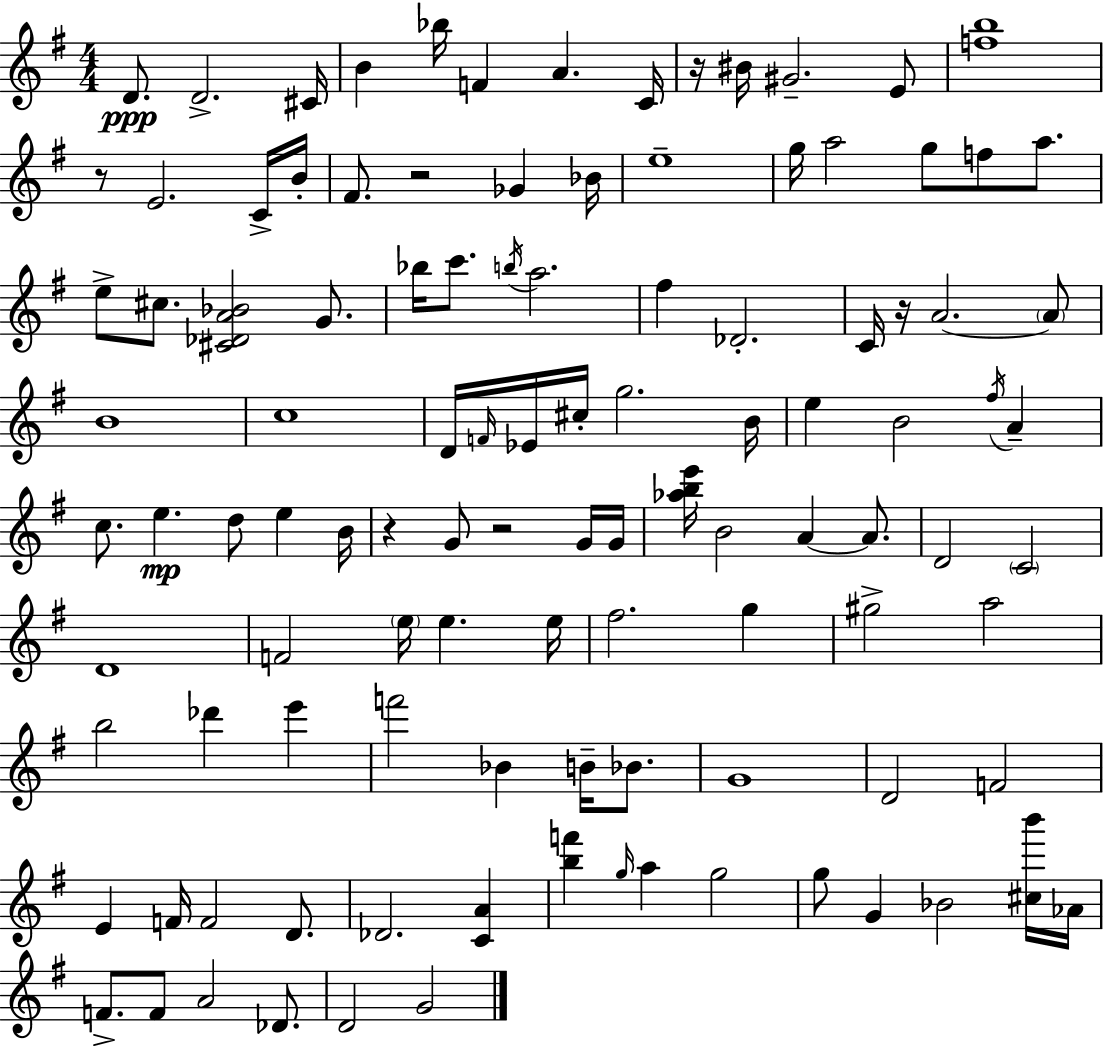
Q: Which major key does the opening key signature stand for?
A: G major